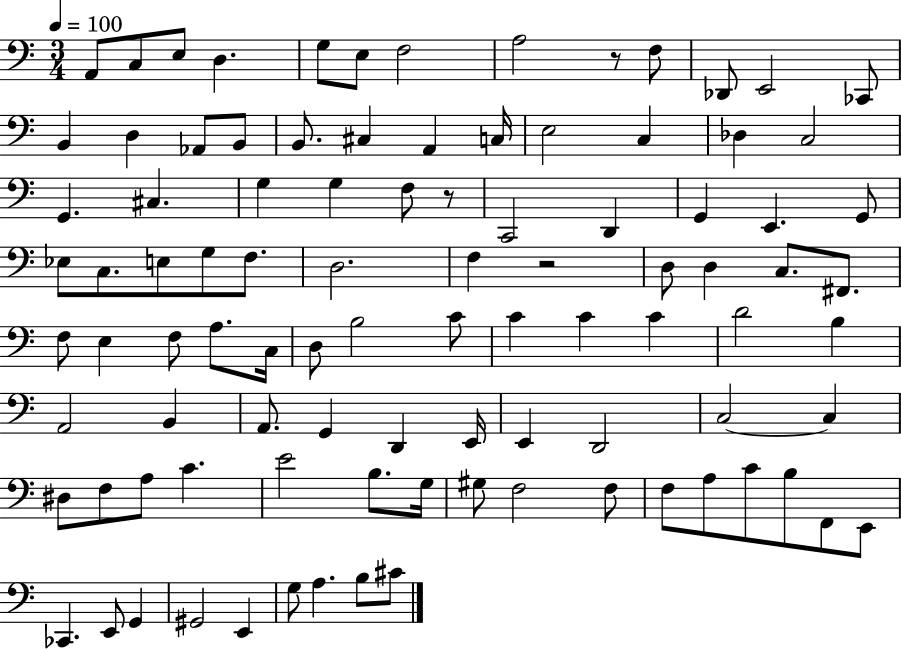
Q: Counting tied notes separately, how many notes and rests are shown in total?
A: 96